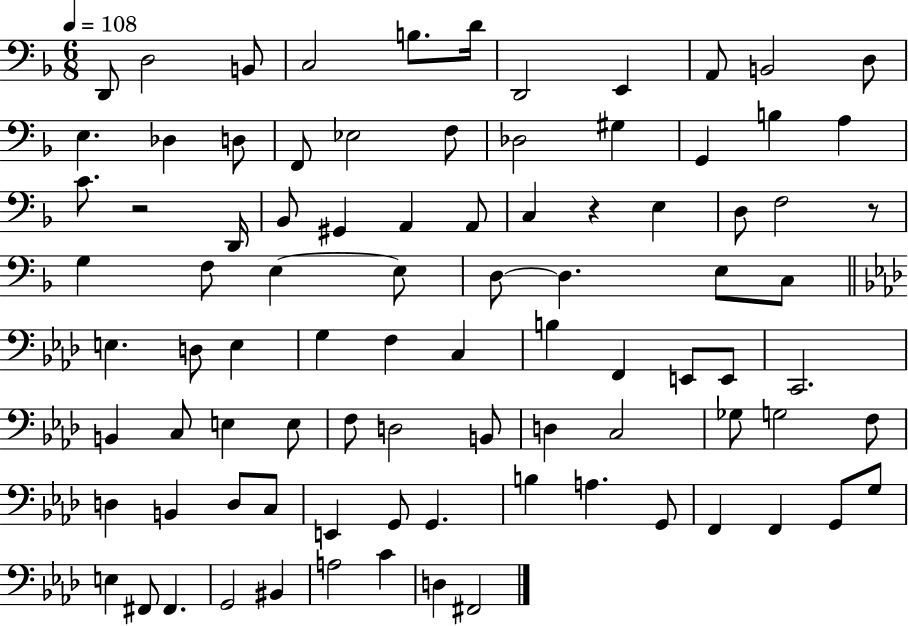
D2/e D3/h B2/e C3/h B3/e. D4/s D2/h E2/q A2/e B2/h D3/e E3/q. Db3/q D3/e F2/e Eb3/h F3/e Db3/h G#3/q G2/q B3/q A3/q C4/e. R/h D2/s Bb2/e G#2/q A2/q A2/e C3/q R/q E3/q D3/e F3/h R/e G3/q F3/e E3/q E3/e D3/e D3/q. E3/e C3/e E3/q. D3/e E3/q G3/q F3/q C3/q B3/q F2/q E2/e E2/e C2/h. B2/q C3/e E3/q E3/e F3/e D3/h B2/e D3/q C3/h Gb3/e G3/h F3/e D3/q B2/q D3/e C3/e E2/q G2/e G2/q. B3/q A3/q. G2/e F2/q F2/q G2/e G3/e E3/q F#2/e F#2/q. G2/h B#2/q A3/h C4/q D3/q F#2/h